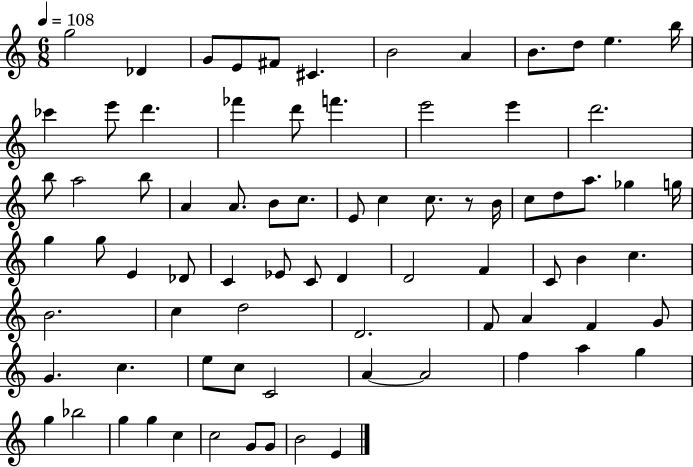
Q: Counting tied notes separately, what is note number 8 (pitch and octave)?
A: A4